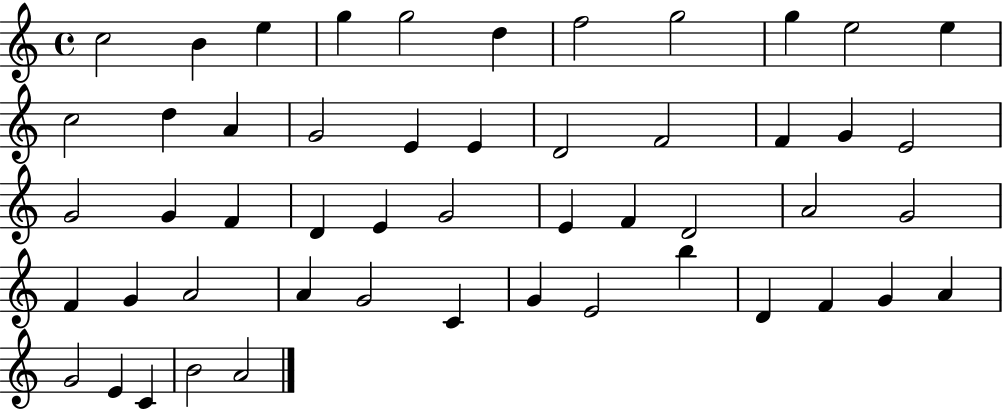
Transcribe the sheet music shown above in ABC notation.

X:1
T:
M:C
L:1/8
K:C
c4 B2 e2 | g2 g4 d2 | f4 g4 | g2 e4 e2 |
c4 d2 A2 | G4 E2 E2 | D4 F4 | F2 G2 E4 |
G4 G2 F2 | D2 E2 G4 | E2 F2 D4 | A4 G4 |
F2 G2 A4 | A2 G4 C2 | G2 E4 b2 | D2 F2 G2 A2 |
G4 E2 C2 | B4 A4 |]